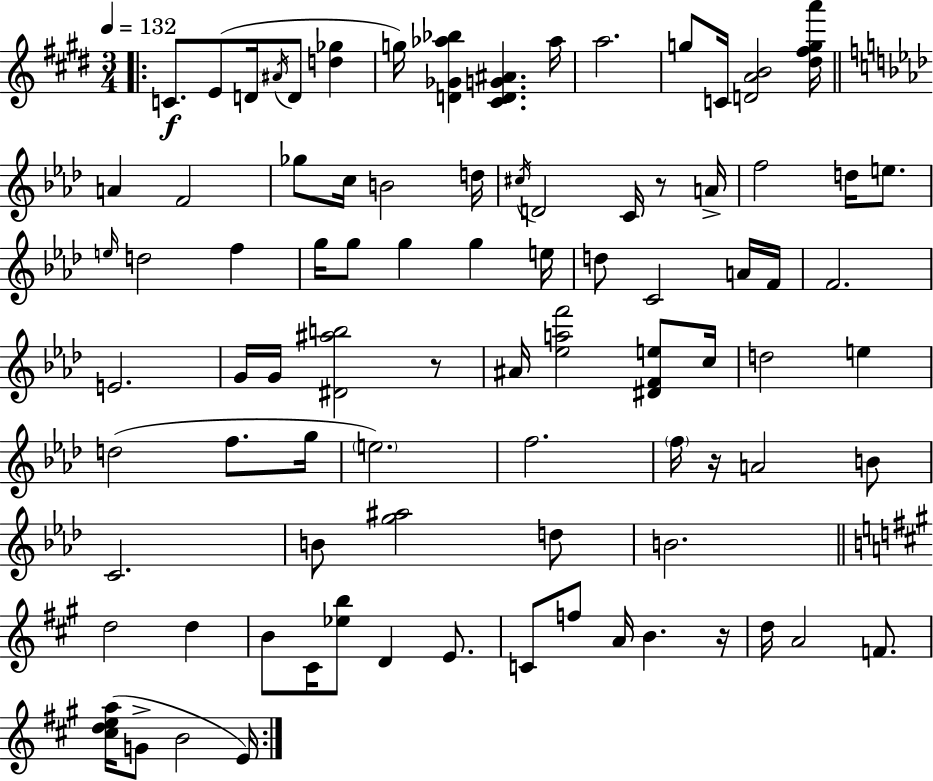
C4/e. E4/e D4/s {A#4/s} D4/e [D5,Gb5]/q G5/s [D4,Gb4,Ab5,Bb5]/q [C#4,D4,G4,A#4]/q. Ab5/s A5/h. G5/e C4/s [D4,A4,B4]/h [D#5,F#5,G5,A6]/s A4/q F4/h Gb5/e C5/s B4/h D5/s {C#5/s} D4/h C4/s R/e A4/s F5/h D5/s E5/e. {E5/s} D5/h F5/q G5/s G5/e G5/q G5/q E5/s D5/e C4/h A4/s F4/s F4/h. E4/h. G4/s G4/s [D#4,A#5,B5]/h R/e A#4/s [Eb5,A5,F6]/h [D#4,F4,E5]/e C5/s D5/h E5/q D5/h F5/e. G5/s E5/h. F5/h. F5/s R/s A4/h B4/e C4/h. B4/e [G5,A#5]/h D5/e B4/h. D5/h D5/q B4/e C#4/s [Eb5,B5]/e D4/q E4/e. C4/e F5/e A4/s B4/q. R/s D5/s A4/h F4/e. [C#5,D5,E5,A5]/s G4/e B4/h E4/s